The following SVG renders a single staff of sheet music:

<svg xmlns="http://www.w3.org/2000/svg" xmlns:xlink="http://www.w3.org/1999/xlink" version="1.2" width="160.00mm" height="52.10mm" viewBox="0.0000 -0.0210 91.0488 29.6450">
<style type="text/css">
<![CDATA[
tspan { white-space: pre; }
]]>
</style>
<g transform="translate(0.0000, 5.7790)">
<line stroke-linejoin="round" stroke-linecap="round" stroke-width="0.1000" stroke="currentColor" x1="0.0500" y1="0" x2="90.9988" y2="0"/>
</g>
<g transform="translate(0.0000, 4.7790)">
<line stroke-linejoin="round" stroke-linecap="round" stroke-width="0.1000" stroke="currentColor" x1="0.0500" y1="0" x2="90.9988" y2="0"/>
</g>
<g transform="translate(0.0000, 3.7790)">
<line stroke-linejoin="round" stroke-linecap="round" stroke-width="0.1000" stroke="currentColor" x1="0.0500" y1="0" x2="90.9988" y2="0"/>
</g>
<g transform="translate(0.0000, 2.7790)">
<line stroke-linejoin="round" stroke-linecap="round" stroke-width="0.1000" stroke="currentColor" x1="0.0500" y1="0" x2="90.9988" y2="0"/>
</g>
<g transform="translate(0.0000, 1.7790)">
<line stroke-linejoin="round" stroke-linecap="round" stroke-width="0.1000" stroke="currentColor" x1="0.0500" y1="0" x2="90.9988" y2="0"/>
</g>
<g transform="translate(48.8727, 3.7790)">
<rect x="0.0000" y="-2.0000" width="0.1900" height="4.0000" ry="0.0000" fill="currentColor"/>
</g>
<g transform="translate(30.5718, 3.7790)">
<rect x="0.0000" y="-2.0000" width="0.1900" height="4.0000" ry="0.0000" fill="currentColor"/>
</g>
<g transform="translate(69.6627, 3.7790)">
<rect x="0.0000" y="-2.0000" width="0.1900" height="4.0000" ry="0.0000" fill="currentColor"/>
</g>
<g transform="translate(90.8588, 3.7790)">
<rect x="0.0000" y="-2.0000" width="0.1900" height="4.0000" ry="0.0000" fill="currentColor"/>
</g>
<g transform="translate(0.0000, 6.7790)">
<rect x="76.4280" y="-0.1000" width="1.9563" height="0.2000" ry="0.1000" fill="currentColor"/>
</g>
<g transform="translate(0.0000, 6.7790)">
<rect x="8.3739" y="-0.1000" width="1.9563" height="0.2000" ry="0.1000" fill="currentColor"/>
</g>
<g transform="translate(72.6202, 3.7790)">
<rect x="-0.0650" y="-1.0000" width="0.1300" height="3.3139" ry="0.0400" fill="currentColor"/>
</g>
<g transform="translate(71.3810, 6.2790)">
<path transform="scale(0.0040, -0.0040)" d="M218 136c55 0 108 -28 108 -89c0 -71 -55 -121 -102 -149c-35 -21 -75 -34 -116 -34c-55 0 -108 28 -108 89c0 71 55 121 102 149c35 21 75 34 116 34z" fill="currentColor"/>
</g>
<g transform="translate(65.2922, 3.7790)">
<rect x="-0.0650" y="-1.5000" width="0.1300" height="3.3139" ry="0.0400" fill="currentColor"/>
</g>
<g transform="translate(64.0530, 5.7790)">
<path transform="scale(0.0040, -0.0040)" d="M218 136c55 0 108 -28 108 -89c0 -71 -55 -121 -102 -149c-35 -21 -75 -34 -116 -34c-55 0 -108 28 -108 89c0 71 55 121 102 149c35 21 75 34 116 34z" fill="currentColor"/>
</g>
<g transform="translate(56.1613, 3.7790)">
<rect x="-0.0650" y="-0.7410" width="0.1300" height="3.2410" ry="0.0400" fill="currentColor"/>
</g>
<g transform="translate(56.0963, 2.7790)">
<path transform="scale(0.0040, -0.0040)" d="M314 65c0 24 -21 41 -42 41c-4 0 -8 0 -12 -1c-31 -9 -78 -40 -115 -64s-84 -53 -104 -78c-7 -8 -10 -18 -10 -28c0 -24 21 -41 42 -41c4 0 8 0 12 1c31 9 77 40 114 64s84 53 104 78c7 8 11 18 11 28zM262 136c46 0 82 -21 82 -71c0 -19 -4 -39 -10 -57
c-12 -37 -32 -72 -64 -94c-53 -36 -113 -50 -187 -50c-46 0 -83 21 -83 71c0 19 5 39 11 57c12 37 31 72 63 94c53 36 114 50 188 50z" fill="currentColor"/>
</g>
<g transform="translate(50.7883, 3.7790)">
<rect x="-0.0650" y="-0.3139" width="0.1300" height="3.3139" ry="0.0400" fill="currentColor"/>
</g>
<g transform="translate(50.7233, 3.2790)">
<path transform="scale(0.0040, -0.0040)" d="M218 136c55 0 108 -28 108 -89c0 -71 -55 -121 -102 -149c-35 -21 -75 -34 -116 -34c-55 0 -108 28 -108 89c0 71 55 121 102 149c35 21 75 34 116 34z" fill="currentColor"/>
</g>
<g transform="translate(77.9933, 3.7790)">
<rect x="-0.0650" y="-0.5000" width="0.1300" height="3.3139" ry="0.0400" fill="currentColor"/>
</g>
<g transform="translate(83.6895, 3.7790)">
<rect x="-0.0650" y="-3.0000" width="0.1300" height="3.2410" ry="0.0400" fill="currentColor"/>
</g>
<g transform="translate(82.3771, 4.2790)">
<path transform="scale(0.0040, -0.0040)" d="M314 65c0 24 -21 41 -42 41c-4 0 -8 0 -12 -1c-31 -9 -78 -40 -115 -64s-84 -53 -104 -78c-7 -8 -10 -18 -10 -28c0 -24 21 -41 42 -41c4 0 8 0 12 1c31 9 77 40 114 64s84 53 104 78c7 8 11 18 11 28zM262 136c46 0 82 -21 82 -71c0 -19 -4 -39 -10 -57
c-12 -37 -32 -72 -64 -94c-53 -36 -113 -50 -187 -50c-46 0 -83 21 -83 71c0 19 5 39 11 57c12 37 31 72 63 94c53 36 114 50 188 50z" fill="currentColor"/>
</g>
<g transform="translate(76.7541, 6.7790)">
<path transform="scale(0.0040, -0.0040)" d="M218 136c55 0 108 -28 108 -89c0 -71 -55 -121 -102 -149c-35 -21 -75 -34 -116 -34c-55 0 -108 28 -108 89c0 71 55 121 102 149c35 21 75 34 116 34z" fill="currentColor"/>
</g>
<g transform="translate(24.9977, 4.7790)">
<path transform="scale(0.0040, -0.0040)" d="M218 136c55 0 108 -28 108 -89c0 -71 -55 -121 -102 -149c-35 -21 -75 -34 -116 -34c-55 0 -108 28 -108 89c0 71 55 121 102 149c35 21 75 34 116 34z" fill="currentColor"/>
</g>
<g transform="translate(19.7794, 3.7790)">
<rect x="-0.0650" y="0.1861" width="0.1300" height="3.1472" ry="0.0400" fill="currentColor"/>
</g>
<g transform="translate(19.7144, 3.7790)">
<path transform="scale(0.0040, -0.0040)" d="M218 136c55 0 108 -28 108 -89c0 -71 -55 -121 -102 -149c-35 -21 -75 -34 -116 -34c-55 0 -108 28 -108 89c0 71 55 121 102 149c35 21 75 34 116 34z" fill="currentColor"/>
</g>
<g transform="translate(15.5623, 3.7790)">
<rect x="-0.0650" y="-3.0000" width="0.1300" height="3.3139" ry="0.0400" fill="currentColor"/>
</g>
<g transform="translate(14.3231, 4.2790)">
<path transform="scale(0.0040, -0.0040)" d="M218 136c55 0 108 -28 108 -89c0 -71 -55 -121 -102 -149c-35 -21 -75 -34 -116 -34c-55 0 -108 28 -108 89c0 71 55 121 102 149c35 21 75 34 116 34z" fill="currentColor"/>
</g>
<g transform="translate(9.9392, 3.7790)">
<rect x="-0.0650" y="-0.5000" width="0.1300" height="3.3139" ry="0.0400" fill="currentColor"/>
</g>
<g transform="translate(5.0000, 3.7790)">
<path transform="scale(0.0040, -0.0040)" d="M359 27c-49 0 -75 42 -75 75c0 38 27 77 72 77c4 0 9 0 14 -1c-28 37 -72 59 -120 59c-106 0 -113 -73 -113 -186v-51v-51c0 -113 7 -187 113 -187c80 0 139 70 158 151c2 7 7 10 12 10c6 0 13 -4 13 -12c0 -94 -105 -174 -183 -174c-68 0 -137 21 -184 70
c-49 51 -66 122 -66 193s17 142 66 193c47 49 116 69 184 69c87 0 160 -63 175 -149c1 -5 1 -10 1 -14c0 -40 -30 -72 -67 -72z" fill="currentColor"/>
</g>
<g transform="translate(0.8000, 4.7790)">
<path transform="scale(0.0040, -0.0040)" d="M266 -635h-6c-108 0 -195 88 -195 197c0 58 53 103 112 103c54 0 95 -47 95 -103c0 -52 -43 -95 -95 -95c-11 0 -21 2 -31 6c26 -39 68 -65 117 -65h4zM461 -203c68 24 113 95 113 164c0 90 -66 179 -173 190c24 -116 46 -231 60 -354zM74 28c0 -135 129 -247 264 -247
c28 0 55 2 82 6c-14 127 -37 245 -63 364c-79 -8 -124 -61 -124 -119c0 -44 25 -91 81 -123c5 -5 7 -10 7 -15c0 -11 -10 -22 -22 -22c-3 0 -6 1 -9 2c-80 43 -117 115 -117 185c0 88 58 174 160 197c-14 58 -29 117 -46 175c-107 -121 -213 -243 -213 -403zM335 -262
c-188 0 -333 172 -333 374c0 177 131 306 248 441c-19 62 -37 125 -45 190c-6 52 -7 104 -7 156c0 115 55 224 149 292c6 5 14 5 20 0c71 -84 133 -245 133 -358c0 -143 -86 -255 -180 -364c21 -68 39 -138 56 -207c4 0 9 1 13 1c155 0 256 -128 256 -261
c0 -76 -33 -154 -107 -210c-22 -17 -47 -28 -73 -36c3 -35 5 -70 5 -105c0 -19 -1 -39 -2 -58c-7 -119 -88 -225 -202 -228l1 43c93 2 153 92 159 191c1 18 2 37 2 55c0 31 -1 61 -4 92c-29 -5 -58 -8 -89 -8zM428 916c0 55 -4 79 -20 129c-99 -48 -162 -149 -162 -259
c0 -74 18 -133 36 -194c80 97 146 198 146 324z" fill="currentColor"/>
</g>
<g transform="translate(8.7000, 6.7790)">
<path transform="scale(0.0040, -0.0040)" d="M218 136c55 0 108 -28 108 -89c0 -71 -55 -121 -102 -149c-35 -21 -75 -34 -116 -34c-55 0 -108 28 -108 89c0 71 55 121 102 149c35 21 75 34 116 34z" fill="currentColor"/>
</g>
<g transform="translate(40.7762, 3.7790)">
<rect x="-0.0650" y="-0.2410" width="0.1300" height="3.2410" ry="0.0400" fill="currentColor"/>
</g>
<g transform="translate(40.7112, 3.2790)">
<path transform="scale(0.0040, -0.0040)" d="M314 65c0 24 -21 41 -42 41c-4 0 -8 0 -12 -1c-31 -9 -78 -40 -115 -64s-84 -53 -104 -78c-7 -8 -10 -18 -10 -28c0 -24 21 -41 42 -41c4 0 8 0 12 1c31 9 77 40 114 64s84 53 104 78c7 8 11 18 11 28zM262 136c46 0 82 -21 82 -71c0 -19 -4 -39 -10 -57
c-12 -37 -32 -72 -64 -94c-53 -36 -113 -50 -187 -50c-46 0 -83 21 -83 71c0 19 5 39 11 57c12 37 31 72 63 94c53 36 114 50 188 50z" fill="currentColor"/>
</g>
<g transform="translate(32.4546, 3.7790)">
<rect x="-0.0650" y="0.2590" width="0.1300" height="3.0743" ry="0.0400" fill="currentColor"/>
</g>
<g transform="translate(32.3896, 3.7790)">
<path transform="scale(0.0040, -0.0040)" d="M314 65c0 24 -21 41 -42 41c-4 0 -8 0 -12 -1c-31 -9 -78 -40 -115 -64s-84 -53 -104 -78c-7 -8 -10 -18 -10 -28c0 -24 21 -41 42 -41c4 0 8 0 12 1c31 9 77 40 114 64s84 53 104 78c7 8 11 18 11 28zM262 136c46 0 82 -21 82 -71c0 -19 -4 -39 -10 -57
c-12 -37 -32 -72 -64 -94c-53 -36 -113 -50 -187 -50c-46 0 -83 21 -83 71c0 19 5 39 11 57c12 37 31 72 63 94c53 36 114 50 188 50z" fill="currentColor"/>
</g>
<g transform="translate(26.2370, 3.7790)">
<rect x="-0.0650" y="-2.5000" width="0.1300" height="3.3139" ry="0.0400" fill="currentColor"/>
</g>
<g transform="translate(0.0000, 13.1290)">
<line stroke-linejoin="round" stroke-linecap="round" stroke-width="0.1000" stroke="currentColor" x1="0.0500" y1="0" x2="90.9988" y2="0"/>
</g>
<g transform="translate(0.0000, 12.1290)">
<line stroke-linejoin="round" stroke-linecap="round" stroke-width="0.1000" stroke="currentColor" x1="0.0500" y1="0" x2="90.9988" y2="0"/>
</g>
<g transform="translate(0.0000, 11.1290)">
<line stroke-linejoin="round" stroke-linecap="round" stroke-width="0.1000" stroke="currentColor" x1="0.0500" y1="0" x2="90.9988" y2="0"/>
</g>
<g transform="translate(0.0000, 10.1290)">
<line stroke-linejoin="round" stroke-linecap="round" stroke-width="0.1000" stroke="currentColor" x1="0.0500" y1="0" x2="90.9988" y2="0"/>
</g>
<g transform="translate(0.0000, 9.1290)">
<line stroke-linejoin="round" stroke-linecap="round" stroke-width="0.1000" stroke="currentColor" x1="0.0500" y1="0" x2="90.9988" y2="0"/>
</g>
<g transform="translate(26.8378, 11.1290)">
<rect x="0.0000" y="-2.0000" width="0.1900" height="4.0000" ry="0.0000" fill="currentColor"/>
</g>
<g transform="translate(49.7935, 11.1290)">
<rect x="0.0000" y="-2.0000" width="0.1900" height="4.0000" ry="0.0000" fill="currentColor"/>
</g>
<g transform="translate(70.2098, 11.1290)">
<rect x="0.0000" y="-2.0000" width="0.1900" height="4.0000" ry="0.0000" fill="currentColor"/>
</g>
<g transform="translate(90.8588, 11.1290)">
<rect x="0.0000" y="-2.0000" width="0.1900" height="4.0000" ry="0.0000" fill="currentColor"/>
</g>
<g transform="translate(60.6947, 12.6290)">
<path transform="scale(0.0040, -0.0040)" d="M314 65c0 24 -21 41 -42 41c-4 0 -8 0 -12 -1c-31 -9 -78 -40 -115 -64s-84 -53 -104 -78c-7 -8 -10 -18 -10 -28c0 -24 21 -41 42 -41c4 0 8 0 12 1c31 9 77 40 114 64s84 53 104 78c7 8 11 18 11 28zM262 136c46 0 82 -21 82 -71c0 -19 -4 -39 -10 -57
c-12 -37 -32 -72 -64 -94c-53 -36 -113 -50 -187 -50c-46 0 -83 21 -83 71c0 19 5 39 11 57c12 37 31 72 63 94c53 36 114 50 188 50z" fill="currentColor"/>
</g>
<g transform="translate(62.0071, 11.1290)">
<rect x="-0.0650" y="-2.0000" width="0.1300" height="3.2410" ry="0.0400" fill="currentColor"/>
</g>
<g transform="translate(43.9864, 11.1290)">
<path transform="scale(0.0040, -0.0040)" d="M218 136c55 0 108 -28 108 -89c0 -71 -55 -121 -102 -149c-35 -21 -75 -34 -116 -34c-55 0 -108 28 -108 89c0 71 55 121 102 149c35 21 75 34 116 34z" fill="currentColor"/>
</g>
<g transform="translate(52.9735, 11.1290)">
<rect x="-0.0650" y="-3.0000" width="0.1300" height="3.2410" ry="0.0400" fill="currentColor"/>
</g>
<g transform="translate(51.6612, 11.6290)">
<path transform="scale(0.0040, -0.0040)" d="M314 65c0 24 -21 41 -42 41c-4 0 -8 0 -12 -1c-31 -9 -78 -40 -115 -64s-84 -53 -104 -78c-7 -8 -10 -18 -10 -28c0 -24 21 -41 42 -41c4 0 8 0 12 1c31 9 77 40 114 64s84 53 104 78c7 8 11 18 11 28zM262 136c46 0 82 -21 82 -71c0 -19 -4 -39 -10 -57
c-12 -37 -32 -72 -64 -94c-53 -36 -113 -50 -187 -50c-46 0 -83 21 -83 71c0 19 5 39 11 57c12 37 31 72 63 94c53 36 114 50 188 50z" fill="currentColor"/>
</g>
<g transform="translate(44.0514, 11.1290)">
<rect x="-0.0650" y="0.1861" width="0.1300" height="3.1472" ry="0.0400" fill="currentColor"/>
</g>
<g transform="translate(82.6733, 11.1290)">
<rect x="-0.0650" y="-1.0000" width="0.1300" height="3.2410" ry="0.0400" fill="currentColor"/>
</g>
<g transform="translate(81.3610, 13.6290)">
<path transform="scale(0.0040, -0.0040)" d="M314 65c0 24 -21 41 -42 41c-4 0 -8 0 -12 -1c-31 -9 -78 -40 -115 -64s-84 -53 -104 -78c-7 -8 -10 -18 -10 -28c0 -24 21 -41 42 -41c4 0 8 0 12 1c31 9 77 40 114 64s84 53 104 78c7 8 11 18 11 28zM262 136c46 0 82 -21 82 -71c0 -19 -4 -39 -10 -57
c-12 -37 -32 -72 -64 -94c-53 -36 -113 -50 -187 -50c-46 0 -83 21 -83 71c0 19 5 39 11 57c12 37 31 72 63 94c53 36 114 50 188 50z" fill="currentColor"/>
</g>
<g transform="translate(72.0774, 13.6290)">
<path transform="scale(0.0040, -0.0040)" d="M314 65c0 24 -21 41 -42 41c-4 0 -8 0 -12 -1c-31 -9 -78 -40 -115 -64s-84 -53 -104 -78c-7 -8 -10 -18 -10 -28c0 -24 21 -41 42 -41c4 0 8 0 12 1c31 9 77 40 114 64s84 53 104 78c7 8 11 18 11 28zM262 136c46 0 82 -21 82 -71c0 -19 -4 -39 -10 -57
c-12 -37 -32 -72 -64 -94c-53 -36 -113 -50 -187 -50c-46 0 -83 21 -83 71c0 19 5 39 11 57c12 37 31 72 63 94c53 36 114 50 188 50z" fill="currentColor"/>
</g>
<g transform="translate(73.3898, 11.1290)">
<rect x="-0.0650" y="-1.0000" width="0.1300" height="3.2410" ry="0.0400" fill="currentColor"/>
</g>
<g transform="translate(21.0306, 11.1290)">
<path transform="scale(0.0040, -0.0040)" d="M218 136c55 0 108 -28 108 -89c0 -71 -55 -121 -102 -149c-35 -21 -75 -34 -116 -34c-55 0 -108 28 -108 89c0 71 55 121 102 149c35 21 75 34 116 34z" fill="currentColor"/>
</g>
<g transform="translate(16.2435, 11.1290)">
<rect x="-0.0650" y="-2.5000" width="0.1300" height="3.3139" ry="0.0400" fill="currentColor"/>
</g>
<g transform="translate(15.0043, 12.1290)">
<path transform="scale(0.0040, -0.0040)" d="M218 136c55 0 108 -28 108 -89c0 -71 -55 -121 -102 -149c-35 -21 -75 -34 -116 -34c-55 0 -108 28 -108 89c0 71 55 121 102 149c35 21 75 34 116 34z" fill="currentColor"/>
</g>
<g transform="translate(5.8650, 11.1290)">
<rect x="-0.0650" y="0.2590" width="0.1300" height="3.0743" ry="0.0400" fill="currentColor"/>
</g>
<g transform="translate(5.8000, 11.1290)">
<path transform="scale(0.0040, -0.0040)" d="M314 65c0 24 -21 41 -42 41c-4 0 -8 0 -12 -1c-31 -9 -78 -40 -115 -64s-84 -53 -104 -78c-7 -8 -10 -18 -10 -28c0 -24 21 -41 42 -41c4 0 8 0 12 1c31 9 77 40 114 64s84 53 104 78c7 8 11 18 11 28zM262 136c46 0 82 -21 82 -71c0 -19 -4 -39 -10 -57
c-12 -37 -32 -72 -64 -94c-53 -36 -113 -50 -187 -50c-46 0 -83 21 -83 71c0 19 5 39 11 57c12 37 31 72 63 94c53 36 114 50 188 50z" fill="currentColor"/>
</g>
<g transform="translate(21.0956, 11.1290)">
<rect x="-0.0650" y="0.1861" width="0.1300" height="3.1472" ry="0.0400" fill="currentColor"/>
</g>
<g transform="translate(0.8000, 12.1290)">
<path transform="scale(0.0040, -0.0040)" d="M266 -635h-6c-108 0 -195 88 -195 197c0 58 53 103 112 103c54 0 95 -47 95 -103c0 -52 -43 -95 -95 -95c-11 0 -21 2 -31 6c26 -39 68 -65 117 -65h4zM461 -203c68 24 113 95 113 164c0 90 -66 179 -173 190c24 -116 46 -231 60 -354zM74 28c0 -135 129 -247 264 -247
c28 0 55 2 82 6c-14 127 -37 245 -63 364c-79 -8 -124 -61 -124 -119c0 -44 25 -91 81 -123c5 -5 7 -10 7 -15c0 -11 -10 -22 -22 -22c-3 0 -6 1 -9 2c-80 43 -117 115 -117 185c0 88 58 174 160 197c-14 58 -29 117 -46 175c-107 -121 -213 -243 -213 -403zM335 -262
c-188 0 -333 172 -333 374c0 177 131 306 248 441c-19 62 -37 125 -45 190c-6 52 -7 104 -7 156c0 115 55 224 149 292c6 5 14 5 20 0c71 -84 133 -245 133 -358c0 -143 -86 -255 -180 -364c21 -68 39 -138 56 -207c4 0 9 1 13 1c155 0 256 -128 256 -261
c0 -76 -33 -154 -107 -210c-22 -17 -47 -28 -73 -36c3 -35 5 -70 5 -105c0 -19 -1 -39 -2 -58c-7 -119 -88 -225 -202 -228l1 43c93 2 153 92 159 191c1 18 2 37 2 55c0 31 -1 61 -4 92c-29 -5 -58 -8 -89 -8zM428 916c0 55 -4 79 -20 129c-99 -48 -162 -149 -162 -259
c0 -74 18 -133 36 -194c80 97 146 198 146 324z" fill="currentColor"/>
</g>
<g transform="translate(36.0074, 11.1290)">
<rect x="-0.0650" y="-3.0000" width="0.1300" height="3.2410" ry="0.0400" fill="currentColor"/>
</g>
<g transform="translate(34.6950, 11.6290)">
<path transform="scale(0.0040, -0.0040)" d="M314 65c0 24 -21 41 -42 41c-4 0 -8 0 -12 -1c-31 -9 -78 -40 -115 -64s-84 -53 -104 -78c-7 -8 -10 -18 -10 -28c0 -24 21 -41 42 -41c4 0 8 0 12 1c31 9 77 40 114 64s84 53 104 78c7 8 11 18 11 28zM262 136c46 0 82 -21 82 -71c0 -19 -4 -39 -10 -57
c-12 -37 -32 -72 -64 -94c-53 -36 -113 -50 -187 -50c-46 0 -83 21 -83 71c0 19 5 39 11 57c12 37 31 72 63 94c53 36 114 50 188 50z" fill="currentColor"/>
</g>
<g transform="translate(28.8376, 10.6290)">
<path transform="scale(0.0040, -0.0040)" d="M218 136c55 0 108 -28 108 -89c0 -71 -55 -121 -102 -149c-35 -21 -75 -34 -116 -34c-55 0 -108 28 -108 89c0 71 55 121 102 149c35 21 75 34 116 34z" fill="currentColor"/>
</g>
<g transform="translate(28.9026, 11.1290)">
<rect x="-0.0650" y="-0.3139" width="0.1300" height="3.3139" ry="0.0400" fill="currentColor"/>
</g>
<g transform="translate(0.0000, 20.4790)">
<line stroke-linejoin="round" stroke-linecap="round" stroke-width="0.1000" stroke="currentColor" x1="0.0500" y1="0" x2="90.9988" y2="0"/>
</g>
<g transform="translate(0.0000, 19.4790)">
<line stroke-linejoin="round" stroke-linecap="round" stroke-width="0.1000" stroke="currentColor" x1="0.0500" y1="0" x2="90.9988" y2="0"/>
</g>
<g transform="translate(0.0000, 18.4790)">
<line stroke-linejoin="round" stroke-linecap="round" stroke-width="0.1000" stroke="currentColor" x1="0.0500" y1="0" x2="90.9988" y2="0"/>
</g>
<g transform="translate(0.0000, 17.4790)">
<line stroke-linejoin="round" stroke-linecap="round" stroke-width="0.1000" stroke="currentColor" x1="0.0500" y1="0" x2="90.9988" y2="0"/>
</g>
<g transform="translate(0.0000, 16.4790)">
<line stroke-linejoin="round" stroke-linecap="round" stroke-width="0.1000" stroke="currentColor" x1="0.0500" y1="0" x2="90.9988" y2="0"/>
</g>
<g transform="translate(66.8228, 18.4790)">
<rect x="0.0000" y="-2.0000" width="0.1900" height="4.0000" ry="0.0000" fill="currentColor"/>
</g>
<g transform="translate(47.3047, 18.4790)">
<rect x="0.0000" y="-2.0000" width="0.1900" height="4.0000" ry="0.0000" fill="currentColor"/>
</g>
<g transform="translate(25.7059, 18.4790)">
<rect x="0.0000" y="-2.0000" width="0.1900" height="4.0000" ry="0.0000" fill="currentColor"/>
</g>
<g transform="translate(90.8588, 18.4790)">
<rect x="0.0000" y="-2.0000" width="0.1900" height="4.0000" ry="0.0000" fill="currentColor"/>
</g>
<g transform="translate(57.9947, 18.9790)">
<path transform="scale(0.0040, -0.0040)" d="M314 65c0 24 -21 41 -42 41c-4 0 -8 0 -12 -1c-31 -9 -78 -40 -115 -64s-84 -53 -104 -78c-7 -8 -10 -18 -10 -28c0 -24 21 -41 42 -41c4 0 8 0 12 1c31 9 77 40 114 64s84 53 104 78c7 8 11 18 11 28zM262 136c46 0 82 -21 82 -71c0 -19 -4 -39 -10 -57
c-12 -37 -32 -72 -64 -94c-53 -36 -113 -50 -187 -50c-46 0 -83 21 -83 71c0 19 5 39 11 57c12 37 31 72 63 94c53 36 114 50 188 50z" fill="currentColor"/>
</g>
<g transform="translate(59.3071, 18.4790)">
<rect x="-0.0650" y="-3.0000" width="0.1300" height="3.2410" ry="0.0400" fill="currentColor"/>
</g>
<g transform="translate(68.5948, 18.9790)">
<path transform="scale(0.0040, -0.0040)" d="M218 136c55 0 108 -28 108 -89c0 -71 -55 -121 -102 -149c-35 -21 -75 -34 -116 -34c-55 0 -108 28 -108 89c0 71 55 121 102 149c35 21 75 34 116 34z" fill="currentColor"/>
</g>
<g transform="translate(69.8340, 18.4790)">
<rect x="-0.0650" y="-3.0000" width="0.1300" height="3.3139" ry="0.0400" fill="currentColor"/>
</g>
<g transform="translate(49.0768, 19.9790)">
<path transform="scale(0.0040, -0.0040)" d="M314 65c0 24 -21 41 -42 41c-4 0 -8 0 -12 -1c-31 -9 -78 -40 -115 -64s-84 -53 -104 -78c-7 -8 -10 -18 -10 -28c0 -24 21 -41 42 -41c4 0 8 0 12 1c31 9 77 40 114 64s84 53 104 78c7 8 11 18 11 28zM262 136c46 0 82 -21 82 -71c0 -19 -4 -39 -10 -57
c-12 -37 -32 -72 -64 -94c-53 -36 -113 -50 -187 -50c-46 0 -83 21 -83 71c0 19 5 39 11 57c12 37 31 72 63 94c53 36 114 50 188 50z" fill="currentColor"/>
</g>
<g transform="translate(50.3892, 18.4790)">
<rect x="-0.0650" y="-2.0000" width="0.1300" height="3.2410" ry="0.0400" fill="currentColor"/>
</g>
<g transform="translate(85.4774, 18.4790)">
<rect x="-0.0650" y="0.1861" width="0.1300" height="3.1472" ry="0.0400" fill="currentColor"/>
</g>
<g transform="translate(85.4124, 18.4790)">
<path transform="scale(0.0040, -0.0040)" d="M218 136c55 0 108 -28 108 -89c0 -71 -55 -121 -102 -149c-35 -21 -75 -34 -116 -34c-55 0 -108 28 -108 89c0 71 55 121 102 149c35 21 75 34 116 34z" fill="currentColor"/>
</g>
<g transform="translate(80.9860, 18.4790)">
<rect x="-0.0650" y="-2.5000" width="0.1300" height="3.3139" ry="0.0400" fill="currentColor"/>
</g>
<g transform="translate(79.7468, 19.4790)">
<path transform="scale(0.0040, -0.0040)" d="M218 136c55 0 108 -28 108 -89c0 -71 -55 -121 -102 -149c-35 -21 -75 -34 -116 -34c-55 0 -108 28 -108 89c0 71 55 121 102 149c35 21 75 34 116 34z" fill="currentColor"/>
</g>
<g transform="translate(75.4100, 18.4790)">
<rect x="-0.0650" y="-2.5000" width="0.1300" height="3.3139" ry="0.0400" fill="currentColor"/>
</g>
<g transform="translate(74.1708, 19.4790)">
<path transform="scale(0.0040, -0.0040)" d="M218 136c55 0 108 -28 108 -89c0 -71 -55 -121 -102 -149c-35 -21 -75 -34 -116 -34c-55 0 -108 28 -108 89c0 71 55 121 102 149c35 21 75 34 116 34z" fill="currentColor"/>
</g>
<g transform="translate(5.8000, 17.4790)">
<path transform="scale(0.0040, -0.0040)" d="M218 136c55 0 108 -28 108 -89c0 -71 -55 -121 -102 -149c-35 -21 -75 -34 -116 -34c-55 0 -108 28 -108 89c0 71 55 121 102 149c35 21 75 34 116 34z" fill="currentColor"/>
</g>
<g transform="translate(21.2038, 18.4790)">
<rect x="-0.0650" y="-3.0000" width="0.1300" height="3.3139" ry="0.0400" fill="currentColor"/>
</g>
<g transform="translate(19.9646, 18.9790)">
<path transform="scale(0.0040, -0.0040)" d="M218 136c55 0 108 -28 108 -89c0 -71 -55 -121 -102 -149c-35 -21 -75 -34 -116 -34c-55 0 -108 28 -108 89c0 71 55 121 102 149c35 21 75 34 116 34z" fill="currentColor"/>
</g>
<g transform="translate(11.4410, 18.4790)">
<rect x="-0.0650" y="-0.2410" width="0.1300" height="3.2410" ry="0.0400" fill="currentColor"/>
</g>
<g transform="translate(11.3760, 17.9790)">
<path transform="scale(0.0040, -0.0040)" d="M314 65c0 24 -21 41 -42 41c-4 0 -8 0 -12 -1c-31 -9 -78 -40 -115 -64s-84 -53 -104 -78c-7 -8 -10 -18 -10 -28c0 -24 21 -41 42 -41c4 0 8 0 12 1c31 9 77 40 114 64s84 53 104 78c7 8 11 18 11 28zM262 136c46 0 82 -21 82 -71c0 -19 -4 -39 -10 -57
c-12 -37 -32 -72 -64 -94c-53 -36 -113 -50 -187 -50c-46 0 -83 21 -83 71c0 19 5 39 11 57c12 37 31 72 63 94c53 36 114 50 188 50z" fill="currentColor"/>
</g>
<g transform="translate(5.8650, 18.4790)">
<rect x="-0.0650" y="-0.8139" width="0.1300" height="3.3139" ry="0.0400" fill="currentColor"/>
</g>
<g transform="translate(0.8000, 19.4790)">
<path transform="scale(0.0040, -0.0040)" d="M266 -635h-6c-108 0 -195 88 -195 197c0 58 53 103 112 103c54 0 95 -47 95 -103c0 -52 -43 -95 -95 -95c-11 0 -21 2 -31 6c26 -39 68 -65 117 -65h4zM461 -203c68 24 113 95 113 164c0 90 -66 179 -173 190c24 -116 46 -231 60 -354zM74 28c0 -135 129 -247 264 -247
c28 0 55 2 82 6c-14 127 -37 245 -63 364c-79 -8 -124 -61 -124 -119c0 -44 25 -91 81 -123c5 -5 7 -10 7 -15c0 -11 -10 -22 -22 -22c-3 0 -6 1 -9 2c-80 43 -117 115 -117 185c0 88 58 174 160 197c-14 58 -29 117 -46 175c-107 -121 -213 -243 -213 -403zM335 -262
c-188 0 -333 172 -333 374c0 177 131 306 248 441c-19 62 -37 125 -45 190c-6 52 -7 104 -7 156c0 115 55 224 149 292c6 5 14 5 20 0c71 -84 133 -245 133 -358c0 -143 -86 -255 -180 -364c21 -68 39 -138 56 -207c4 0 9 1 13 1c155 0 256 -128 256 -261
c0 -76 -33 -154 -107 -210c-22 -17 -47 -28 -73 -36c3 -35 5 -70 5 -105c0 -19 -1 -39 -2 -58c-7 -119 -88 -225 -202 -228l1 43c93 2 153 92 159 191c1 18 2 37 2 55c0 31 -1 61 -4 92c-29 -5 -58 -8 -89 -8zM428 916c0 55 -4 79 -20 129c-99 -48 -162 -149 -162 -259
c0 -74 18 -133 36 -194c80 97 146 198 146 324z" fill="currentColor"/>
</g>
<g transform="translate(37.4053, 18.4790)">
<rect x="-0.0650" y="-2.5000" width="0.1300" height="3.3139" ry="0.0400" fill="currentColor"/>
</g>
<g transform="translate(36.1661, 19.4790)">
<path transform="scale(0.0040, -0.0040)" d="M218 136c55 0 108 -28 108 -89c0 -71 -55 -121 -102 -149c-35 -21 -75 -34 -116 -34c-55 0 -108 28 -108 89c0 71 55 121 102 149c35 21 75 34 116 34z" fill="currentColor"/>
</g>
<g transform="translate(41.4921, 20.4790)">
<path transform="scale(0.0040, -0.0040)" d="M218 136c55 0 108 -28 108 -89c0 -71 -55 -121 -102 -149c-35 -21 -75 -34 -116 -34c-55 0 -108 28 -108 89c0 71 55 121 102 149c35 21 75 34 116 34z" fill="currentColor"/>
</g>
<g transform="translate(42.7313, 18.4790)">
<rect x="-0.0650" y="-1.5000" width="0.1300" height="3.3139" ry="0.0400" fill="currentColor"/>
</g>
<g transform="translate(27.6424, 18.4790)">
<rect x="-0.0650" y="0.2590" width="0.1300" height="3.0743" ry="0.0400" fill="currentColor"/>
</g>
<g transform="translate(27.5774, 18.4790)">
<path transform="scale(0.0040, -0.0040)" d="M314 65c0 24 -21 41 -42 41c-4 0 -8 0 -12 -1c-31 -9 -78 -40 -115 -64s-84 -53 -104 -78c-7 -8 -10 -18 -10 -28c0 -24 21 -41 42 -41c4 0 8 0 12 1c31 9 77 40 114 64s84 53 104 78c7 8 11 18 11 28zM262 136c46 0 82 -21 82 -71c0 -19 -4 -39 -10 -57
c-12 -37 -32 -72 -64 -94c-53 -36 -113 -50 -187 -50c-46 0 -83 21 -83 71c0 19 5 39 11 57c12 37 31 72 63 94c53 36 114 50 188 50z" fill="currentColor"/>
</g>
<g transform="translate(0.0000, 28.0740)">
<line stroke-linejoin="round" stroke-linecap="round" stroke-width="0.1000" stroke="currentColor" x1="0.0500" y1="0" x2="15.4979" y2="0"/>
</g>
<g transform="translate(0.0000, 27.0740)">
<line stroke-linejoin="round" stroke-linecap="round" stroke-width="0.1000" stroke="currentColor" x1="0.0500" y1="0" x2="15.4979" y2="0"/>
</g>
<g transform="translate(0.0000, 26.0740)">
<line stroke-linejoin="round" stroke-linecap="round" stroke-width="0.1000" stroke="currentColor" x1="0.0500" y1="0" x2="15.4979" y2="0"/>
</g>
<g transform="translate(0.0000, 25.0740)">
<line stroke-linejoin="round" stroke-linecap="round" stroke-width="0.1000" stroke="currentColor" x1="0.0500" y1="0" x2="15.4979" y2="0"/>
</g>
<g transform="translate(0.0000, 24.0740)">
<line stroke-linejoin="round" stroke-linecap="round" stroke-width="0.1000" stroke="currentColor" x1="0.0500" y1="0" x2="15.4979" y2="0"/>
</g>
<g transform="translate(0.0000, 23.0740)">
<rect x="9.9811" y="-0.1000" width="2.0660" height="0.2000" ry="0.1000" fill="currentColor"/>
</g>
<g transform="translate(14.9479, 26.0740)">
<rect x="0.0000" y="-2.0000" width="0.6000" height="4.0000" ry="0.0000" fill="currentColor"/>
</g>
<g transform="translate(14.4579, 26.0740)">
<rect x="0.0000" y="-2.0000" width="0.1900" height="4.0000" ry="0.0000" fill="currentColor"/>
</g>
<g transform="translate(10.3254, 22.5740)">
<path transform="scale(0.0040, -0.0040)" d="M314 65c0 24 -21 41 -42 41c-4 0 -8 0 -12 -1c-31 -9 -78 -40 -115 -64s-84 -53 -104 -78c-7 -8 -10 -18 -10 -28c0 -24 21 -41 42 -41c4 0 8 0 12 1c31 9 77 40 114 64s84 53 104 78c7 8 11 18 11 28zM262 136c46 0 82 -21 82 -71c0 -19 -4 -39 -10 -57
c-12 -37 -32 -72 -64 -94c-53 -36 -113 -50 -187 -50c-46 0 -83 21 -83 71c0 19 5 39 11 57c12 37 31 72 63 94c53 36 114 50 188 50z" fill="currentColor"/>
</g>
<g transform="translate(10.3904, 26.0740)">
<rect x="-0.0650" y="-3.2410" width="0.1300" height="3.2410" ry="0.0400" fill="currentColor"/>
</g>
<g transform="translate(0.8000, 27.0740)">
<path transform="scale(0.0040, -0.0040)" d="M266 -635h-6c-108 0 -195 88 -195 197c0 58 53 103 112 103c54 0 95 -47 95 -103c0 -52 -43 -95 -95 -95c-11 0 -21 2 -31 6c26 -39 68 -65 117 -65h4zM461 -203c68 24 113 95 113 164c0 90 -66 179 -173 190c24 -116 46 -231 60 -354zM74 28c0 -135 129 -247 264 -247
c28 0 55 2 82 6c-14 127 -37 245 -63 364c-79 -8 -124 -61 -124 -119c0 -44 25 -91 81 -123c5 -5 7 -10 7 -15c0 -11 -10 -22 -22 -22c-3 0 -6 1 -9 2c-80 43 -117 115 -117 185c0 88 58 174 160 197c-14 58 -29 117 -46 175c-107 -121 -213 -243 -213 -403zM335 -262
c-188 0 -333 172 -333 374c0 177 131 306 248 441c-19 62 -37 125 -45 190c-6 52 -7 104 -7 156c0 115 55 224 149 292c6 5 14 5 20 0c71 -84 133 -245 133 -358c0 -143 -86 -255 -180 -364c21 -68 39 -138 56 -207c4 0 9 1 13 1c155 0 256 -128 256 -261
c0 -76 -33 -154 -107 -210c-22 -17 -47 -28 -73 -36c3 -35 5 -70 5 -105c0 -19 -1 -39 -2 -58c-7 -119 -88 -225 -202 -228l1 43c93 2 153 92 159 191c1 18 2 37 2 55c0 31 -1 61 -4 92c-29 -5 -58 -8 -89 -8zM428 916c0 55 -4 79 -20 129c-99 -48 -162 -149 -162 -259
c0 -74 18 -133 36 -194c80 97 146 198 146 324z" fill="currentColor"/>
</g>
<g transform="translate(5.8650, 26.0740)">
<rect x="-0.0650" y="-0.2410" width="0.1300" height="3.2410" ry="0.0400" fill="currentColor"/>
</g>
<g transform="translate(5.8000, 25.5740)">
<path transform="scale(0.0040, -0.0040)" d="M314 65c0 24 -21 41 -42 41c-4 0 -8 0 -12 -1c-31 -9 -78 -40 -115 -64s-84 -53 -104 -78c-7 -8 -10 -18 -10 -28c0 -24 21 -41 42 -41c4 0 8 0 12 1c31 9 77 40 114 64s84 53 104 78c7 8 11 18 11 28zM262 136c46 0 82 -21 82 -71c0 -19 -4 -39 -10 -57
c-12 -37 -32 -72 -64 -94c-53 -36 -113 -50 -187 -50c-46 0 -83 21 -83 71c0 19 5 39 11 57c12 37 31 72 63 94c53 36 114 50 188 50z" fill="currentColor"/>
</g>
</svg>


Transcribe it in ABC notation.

X:1
T:
M:C
L:1/8
K:C
C2 A2 B2 G2 | B4 c4 | c2 d4 E2 | D2 C2 A4 |
B4 G2 B2 | c2 A4 B2 | A4 F4 | D4 D4 |
d2 c4 A2 | B4 G2 E2 | F4 A4 | A2 G2 G2 B2 |
c4 b4 |]